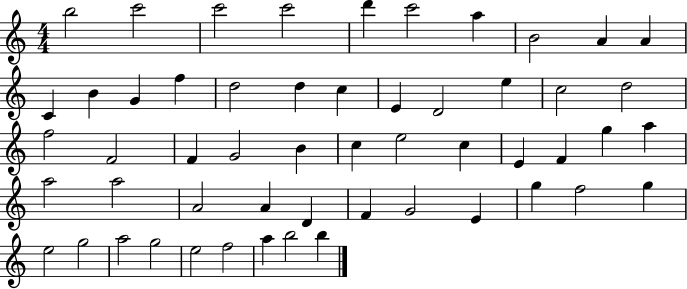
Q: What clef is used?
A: treble